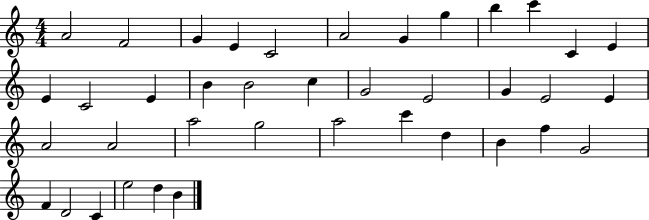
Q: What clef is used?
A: treble